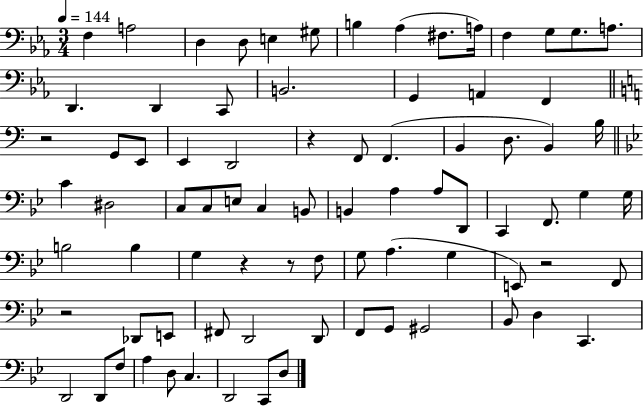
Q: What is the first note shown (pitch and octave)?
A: F3